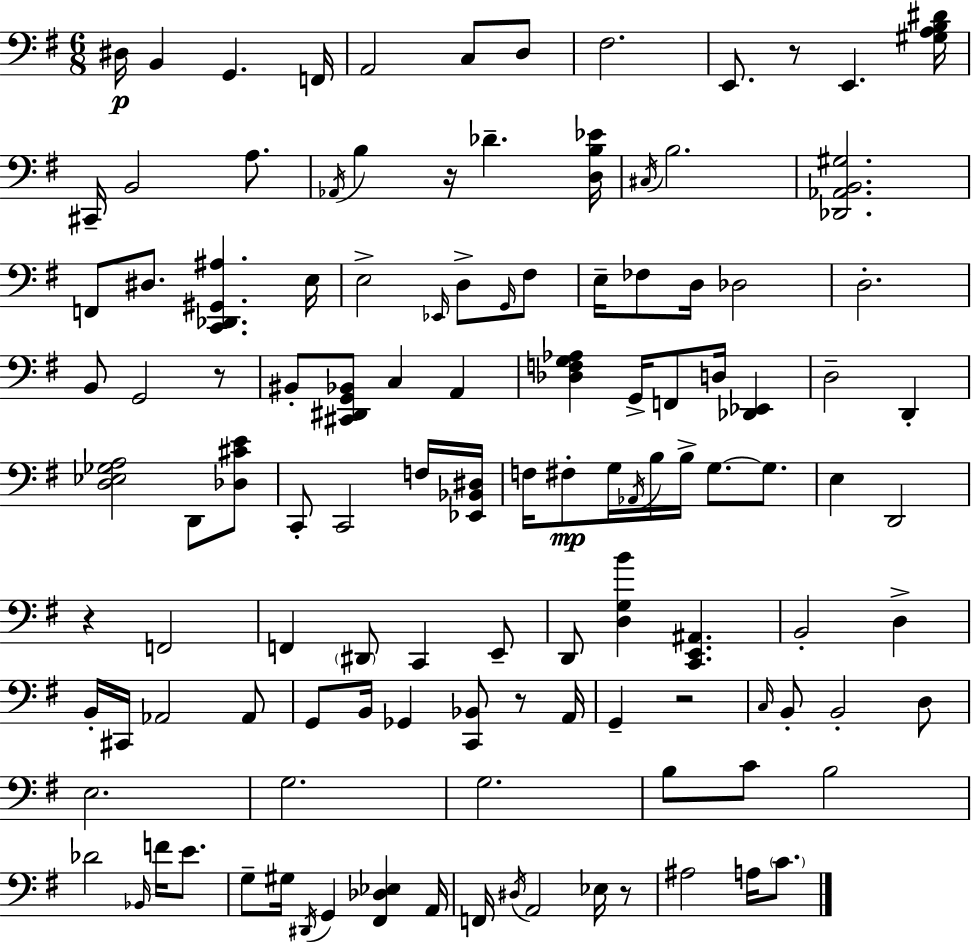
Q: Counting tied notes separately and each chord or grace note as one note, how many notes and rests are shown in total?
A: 119